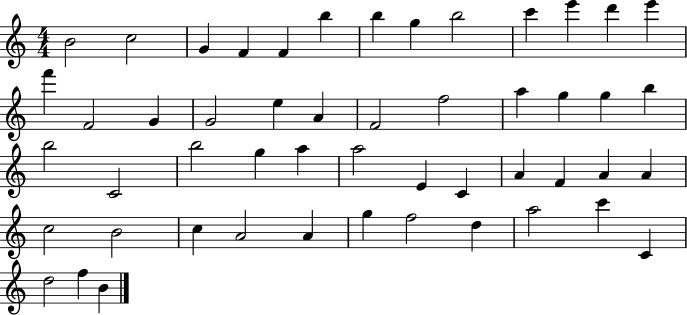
X:1
T:
M:4/4
L:1/8
K:C
B4 c4 | G2 F2 F2 b2 | b2 g2 b4 | c'2 e'2 d'2 e'2 |
f'2 F4 G2 | G4 e2 A2 | F4 f4 | a2 g2 g2 b2 |
b4 C4 | b4 g2 a2 | a4 E2 C2 | A2 F2 A2 A2 |
c4 B4 | c2 A4 A2 | g2 f4 d2 | a4 c'2 C2 |
d4 f2 B2 |]